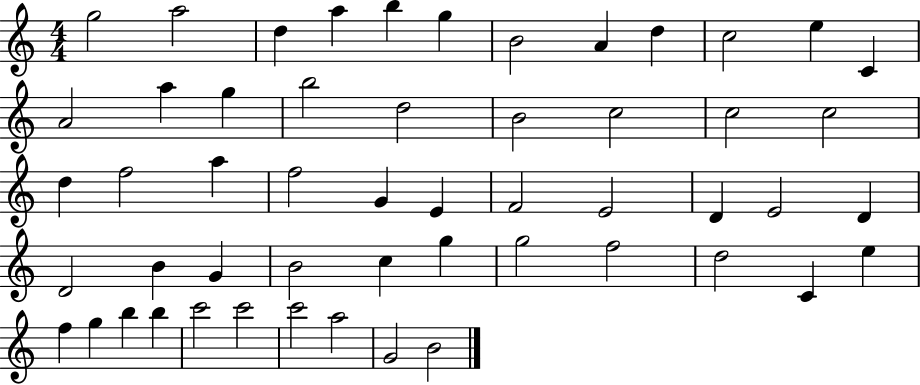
X:1
T:
M:4/4
L:1/8
K:C
g4 a4 | d2 a2 b2 g2 | B4 A2 d2 | c4 e2 C2 |
A4 a2 g2 | b4 d4 | B4 c4 | c4 c4 |
d2 f4 a2 | f4 G2 E2 | F4 E4 | D2 E4 D2 |
D4 B2 G2 | B4 c2 g2 | g4 f4 | d4 C2 e2 |
f2 g2 b2 b2 | c'4 c'4 | c'4 a4 | G4 B4 |]